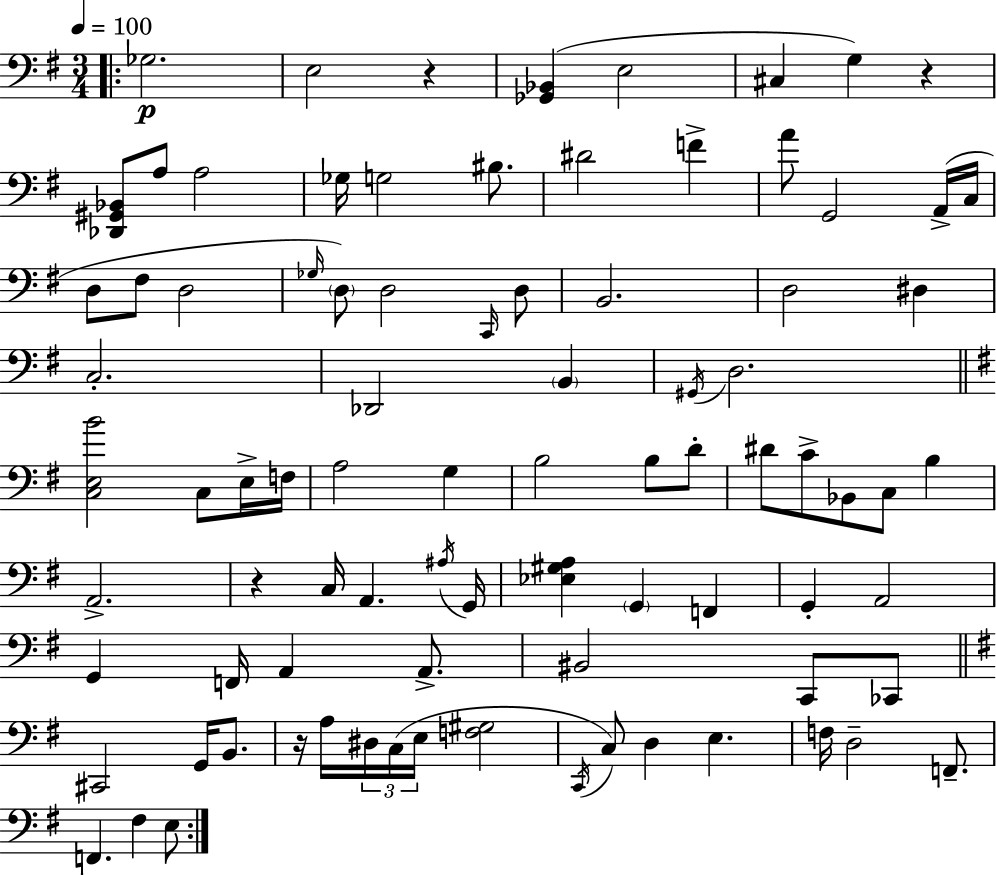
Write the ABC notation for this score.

X:1
T:
M:3/4
L:1/8
Q:1/4=100
K:Em clef=bass
|: !p!_G,6 | E,4 z2 | ([_G,,_B,,]2 E,4 | ^C,2 G,2) z2 |
[_D,,^G,,_B,,] A, A,4 | _G,/2 =G,4 ^B,3/2 | ^D4 !accent!=F2 | A G,,4 (!accent!A,,/2 C,/2 |
D, F, D,4 | {_G,/2} D,) D,4 {C,,/2} D, | B,,6 | D,4 ^D,2 |
.C,6 | _D,,4 B,,2 | {/^G,,/2} D,6 ||
K:Em clef=bass
[C,E,B]4 C, !accent!E,/2 =F,/2 | A,4 G,2 | B,4 B, .D | ^D !accent!C _B,, C, =B,2 |
!accent!A,,6 | z2 C,/2 A,,3 {/^A,/2} G,,/2 | [_E,^G,A,]2 =G,,2 =F,,2 | .G,,2 A,,4 |
G,,2 =F,,/2 A,,2 !accent!A,,3/2 | ^B,,4 C,, _C,, ||
K:G clef=bass
^C,,4 G,,/2 B,,3/2 | z/2 A,/2 (3^D,/2 (C,/2 E,/2 [=F,^G,]4 | {/C,,/2} C,) D,2 E,3 | =F,/2 !tenuto!D,4 !tenuto!=F,,3/2 |
=F,,3 ^F,2 E, :|